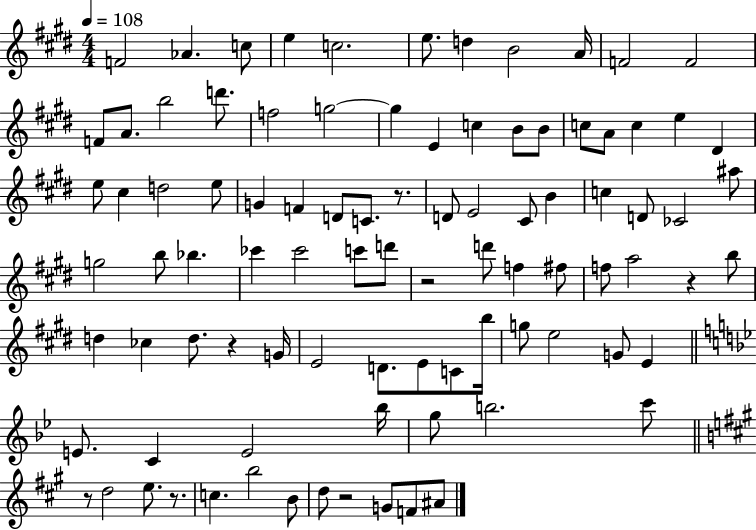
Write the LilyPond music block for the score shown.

{
  \clef treble
  \numericTimeSignature
  \time 4/4
  \key e \major
  \tempo 4 = 108
  f'2 aes'4. c''8 | e''4 c''2. | e''8. d''4 b'2 a'16 | f'2 f'2 | \break f'8 a'8. b''2 d'''8. | f''2 g''2~ | g''4 e'4 c''4 b'8 b'8 | c''8 a'8 c''4 e''4 dis'4 | \break e''8 cis''4 d''2 e''8 | g'4 f'4 d'8 c'8. r8. | d'8 e'2 cis'8 b'4 | c''4 d'8 ces'2 ais''8 | \break g''2 b''8 bes''4. | ces'''4 ces'''2 c'''8 d'''8 | r2 d'''8 f''4 fis''8 | f''8 a''2 r4 b''8 | \break d''4 ces''4 d''8. r4 g'16 | e'2 d'8. e'8 c'8 b''16 | g''8 e''2 g'8 e'4 | \bar "||" \break \key bes \major e'8. c'4 e'2 bes''16 | g''8 b''2. c'''8 | \bar "||" \break \key a \major r8 d''2 e''8. r8. | c''4. b''2 b'8 | d''8 r2 g'8 f'8 ais'8 | \bar "|."
}